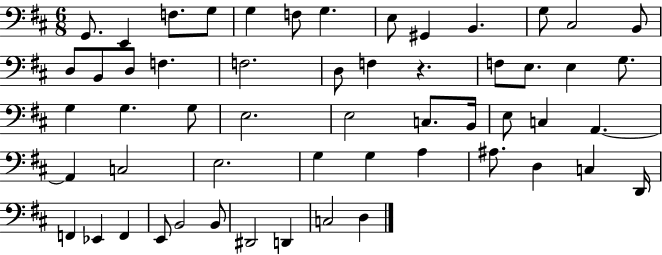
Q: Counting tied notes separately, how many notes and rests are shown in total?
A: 55